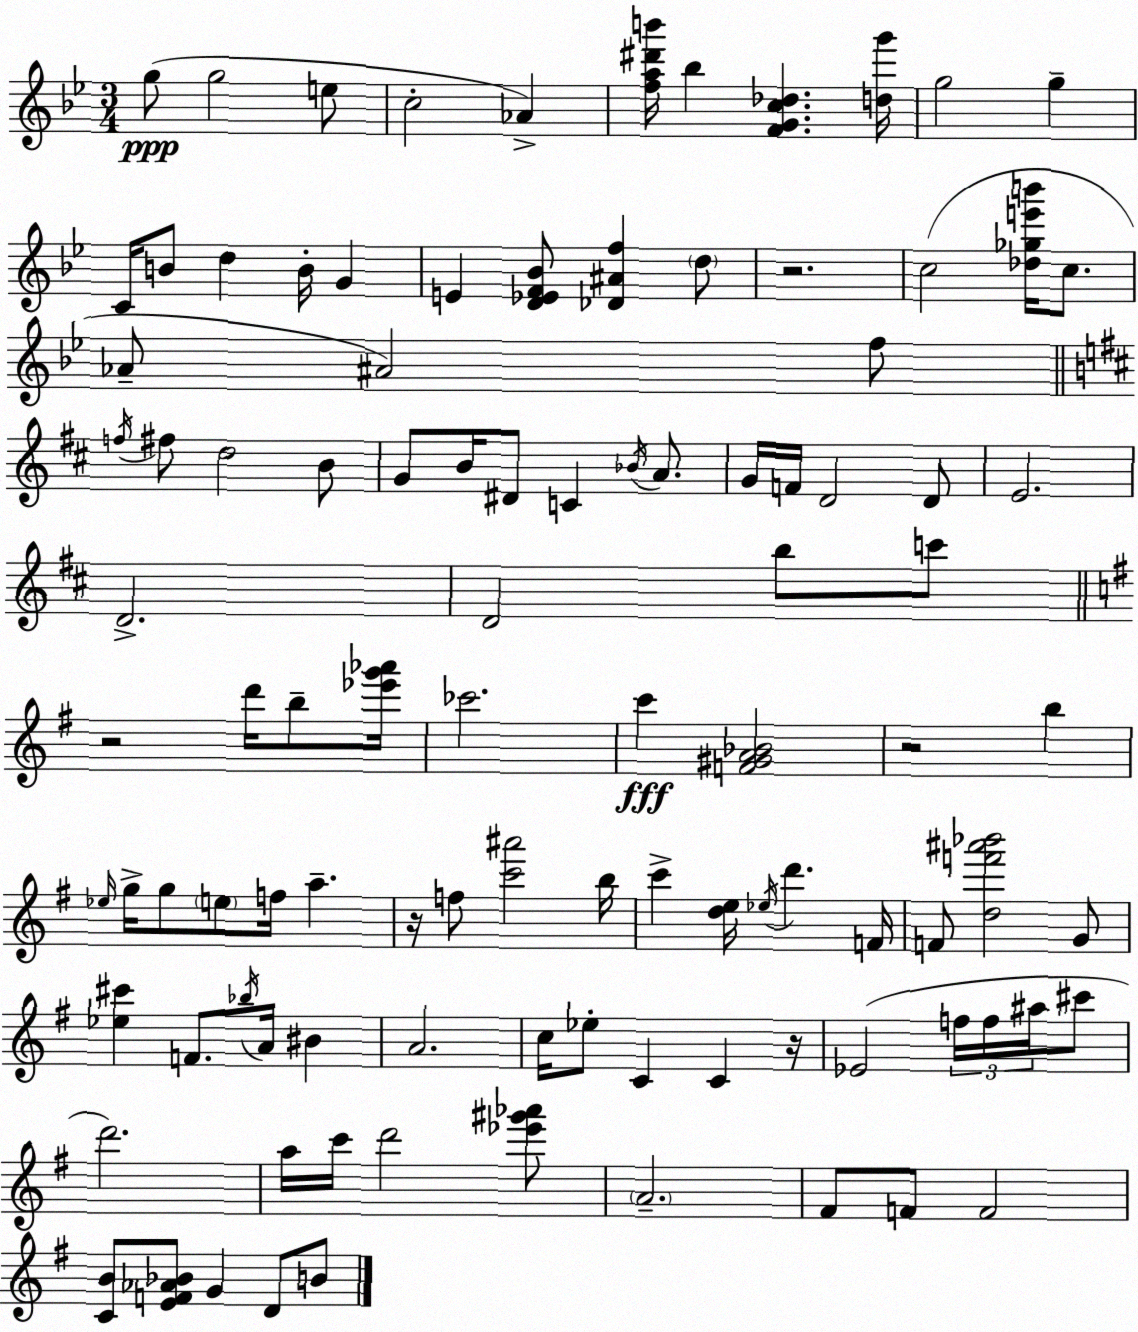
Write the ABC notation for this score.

X:1
T:
M:3/4
L:1/8
K:Bb
(!ppp!g g4 =e | .c4 !accent!_A2) | [fa^d'=b']/2 _b2 [FGc_d]3 [=dg']/2 | g4 !tenuto!g2 |
C/2 =B d2 .=B/2 G2 | =E2 [D_EFB] [_D^Af]2 =d | z6 | (c4 [_d_g=e'=b']/2 c3/2 |
!tenuto!_A ^A4) f ||
K:D
{/=f/2} ^f d4 B | G B/2 ^D =C2 {/_B/2} A3/2 | G/2 =F/2 D4 D | E6 |
!accent!D6 | D4 b =c' ||
K:Em
z4 d'/2 !tenuto!b [_e'g'_a']/2 | _c'6 | !fff!c'2 [=F^GA_B]4 | z4 b2 |
{_e/2} !accent!g/2 g =e =f/2 !tenuto!a3 | z/2 =f [c'^a']4 b/2 | !accent!c'2 [de]/2 {/_e/2} d'3 =F/2 | =F [d=f'^a'_b']4 G |
[_e^c']2 =F3/2 {/_b/2} A/2 ^B2 | A6 | c/2 ._e C2 C2 z/2 | (_E4 (3=f/2 =f/2 ^a/2 ^c' |
d'6) | a/2 c'/2 d'4 [_e'^g'_a'] | !tenuto!A6 | F =F =F4 |
[CB] [E=F_A_B] G2 D =B |]